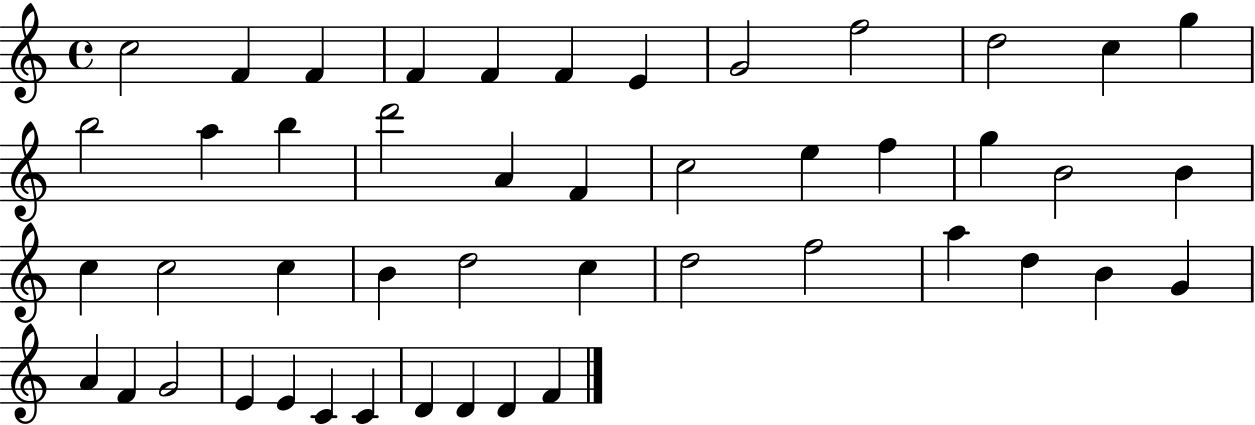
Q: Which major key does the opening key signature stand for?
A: C major